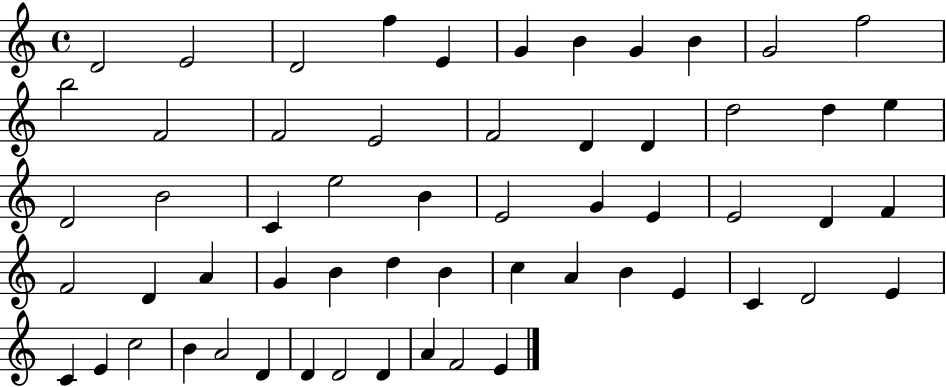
X:1
T:
M:C
L:1/8
K:C
D4 E4 | D4 f2 E2 | G2 B2 G2 B2 | G4 f4 |
b4 F4 | F4 E4 | F4 D2 D2 | d4 d2 e2 |
D4 B4 | C2 e4 B2 | E4 G2 E2 | E4 D2 F2 |
F4 D2 A2 | G2 B2 d2 B2 | c2 A2 B2 E2 | C2 D4 E2 |
C2 E2 c4 | B2 A4 D2 | D2 D4 D2 | A2 F4 E2 |]